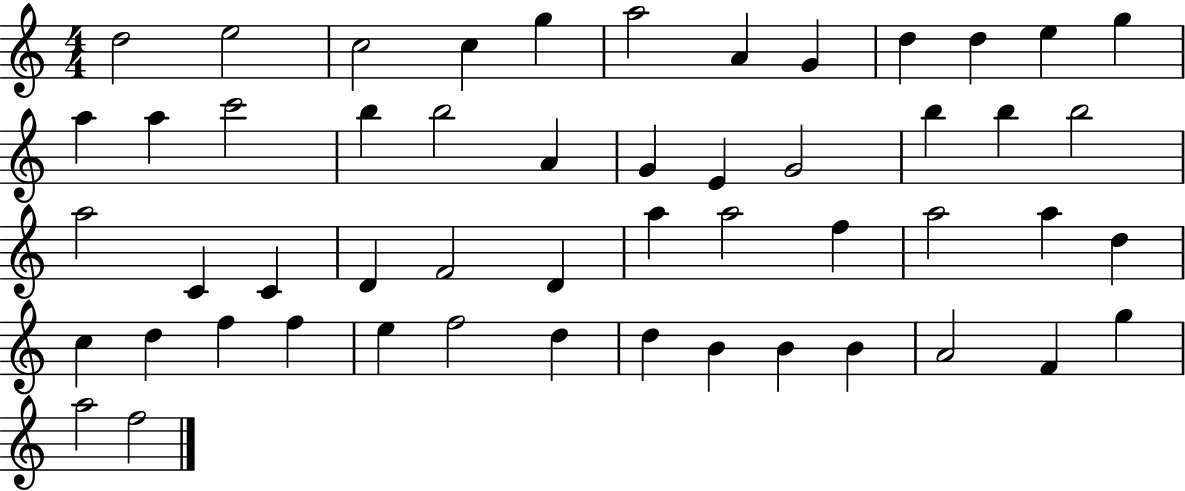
{
  \clef treble
  \numericTimeSignature
  \time 4/4
  \key c \major
  d''2 e''2 | c''2 c''4 g''4 | a''2 a'4 g'4 | d''4 d''4 e''4 g''4 | \break a''4 a''4 c'''2 | b''4 b''2 a'4 | g'4 e'4 g'2 | b''4 b''4 b''2 | \break a''2 c'4 c'4 | d'4 f'2 d'4 | a''4 a''2 f''4 | a''2 a''4 d''4 | \break c''4 d''4 f''4 f''4 | e''4 f''2 d''4 | d''4 b'4 b'4 b'4 | a'2 f'4 g''4 | \break a''2 f''2 | \bar "|."
}